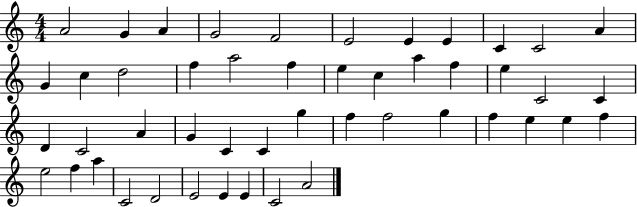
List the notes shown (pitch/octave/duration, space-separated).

A4/h G4/q A4/q G4/h F4/h E4/h E4/q E4/q C4/q C4/h A4/q G4/q C5/q D5/h F5/q A5/h F5/q E5/q C5/q A5/q F5/q E5/q C4/h C4/q D4/q C4/h A4/q G4/q C4/q C4/q G5/q F5/q F5/h G5/q F5/q E5/q E5/q F5/q E5/h F5/q A5/q C4/h D4/h E4/h E4/q E4/q C4/h A4/h